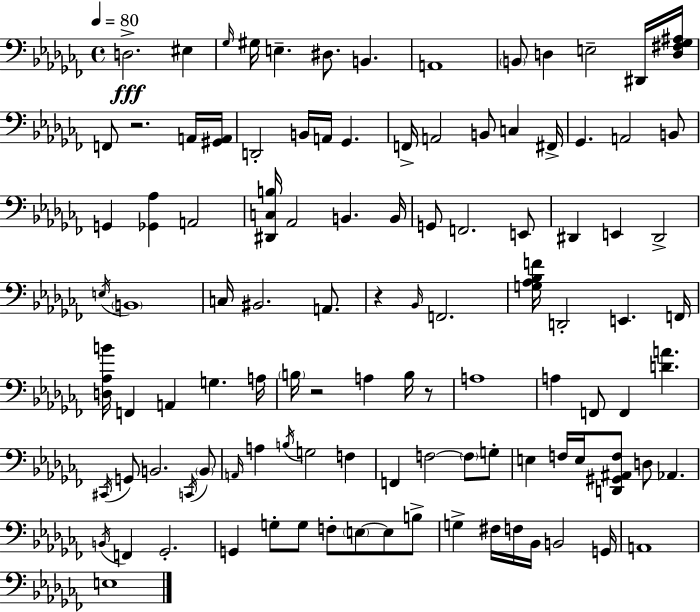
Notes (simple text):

D3/h. E#3/q {Gb3/s} G#3/s E3/q. D#3/e. B2/q. A2/w B2/e D3/q E3/h D#2/s [D3,F#3,Gb3,A#3]/s F2/e R/h. A2/s [G#2,A2]/s D2/h B2/s A2/s Gb2/q. F2/s A2/h B2/e C3/q F#2/s Gb2/q. A2/h B2/e G2/q [Gb2,Ab3]/q A2/h [D#2,C3,B3]/s Ab2/h B2/q. B2/s G2/e F2/h. E2/e D#2/q E2/q D#2/h {E3/s} B2/w C3/s B#2/h. A2/e. R/q {Bb2/s} F2/h. [G3,Ab3,Bb3,F4]/s D2/h E2/q. F2/s [D3,Ab3,B4]/s F2/q A2/q G3/q. A3/s B3/s R/h A3/q B3/s R/e A3/w A3/q F2/e F2/q [D4,A4]/q. {C#2/s} G2/e B2/h. {C2/s} B2/e {A2/s} A3/q {B3/s} G3/h F3/q F2/q F3/h F3/e G3/e E3/q F3/s E3/s [D2,G#2,A#2,F3]/e D3/e Ab2/q. {B2/s} F2/q Gb2/h. G2/q G3/e G3/e F3/e E3/e E3/e B3/e G3/q F#3/s F3/s Bb2/s B2/h G2/s A2/w E3/w